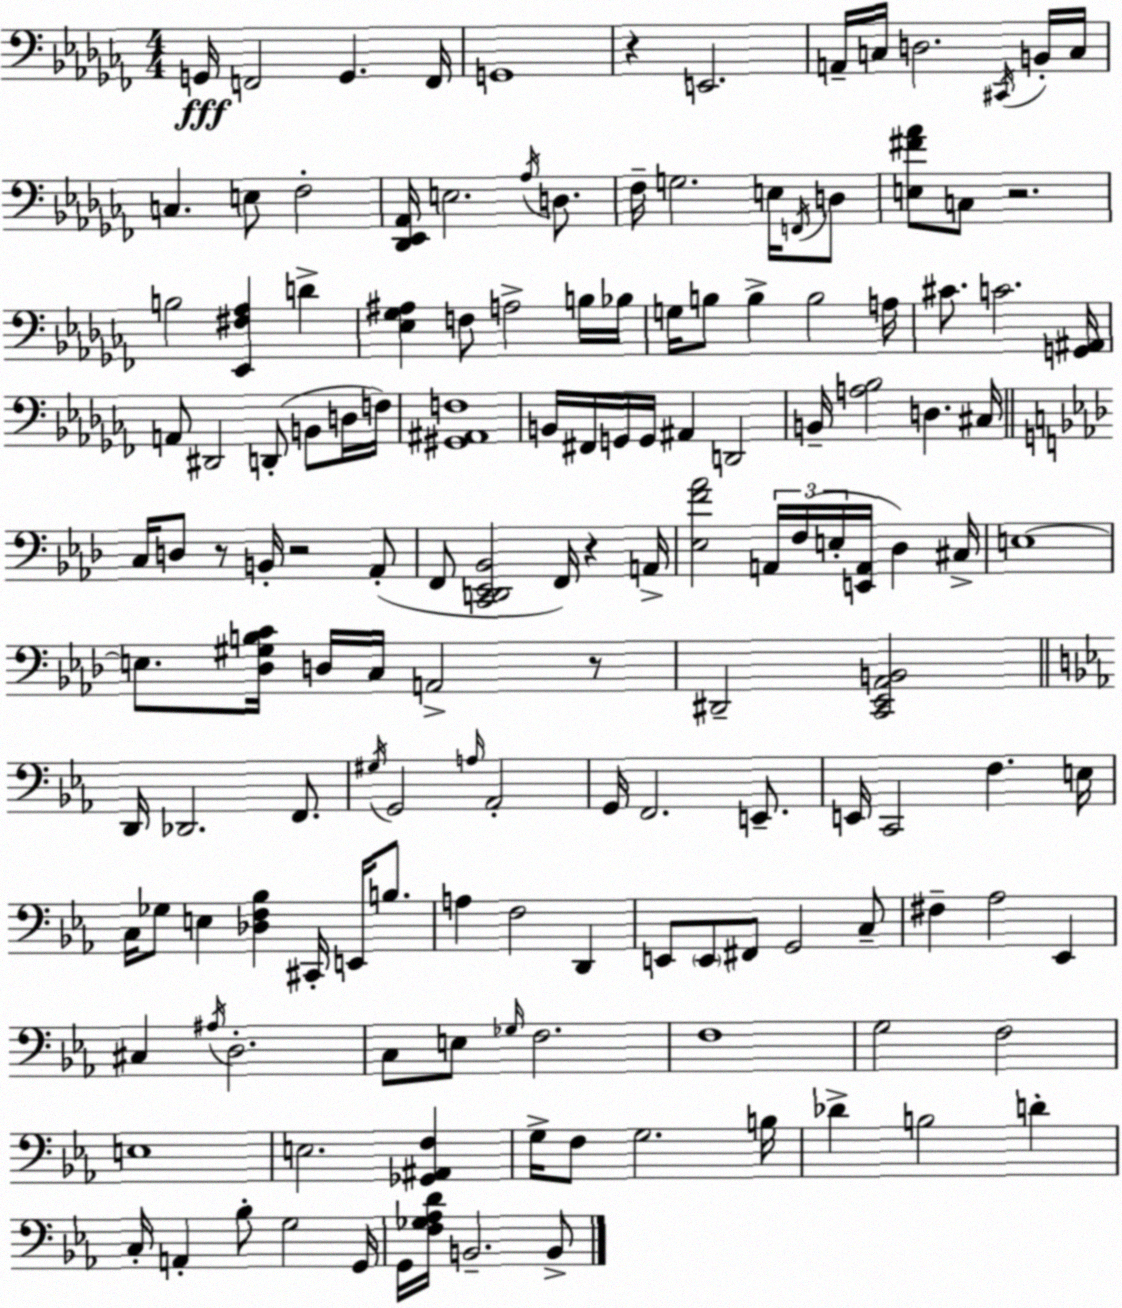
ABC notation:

X:1
T:
M:4/4
L:1/8
K:Abm clef=bass
!fff!=G,,/2 =F,,4 =G,,3 =F,,/2 | =G,,8 | z2 =E,,6 | !tenuto!=A,,/2 =C,/2 =D,6 {/^C,,/2} .=B,,/2 =C,/2 |
=C,3 =E, .F,4 | [D,,E,,A,,]/2 =E,6 {/A,/2} =D,3/2 | !tenuto!F,/2 =G,6 =E,/2 {/=F,,/2} =D, | [=E,^FA] =C, z6 |
=B,4 [E,,^F,A,]2 !accent!=D2 | [E,G,^A,]2 =F, !accent!=A,4 =B,/2 _B,/2 | =G,/2 =B, !accent!=B,2 =B,4 =A,/2 | ^C3/2 =C6 [=G,,^A,,]/2 |
=A,, ^D,,4 (.=D,, =B,, =D,/2 =F,/2) | [^G,,^A,,=F,]8 | =B,,/2 ^F,,/2 =G,,/2 =G,,/2 ^A,,2 =D,,4 | !tenuto!=B,,/2 [=A,_B,]4 =D,3 ^C,/2 ||
K:Ab clef=bass
C,/2 =D, z .=B,,/2 z4 (.A,, | F,, [C,,=D,,E,,B,,]4 F,,/2) z2 !accent!=A,,/2 | [E,FA]4 (3=A,,/2 (F,/2 .=E,/2 [=E,,=A,,]/2 D,2) !accent!^C,/2 | =E,8- |
=E,3/2 [D,^G,=B,C]/2 =D,/2 C,/2 !accent!=A,,4 z | !tenuto!^D,,4 [C,,E,,A,,=B,,]4 ||
K:Eb clef=bass
D,,/2 _D,,6 F,,3/2 | {/^G,/2} =G,,4 {=A,/2} ._A,,4 | G,,/2 F,,6 !tenuto!=E,,3/2 | =E,,/2 C,,4 F,3 =E,/2 |
C,/2 _G, =E,2 [_D,F,B,]2 .^C,,/2 =E,,/2 =B,3/2 | =A,2 F,4 D,,2 | =E,, =E,, ^F,, G,,4 !tenuto!C, | !tenuto!^F,2 A,4 E,,2 |
^C,2 {/^A,/2} .D,6 | C, =E, {_G,/2} F,6 | F,8 | G,4 F,4 |
=E,8 | =E,6 [_G,,^A,,F,]2 | !accent!G,/2 F, G,6 =B,/2 | !accent!_D2 =B,4 .=D2 |
.C,/2 .=A,,2 .B, G,4 G,,/2 | G,,/2 [F,_G,A,D]/2 !tenuto!=B,,6 !accent!=B,, |]